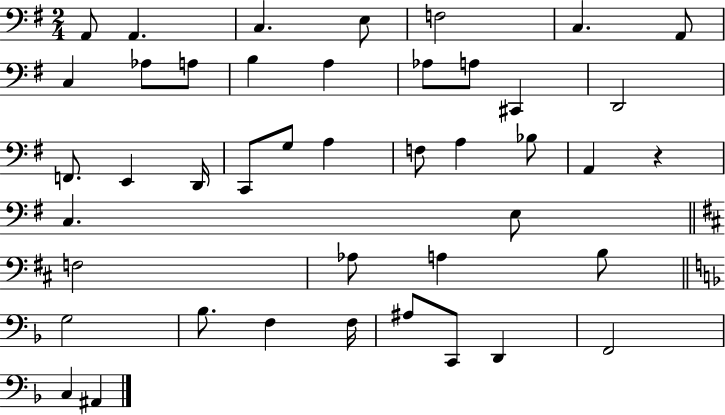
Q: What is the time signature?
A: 2/4